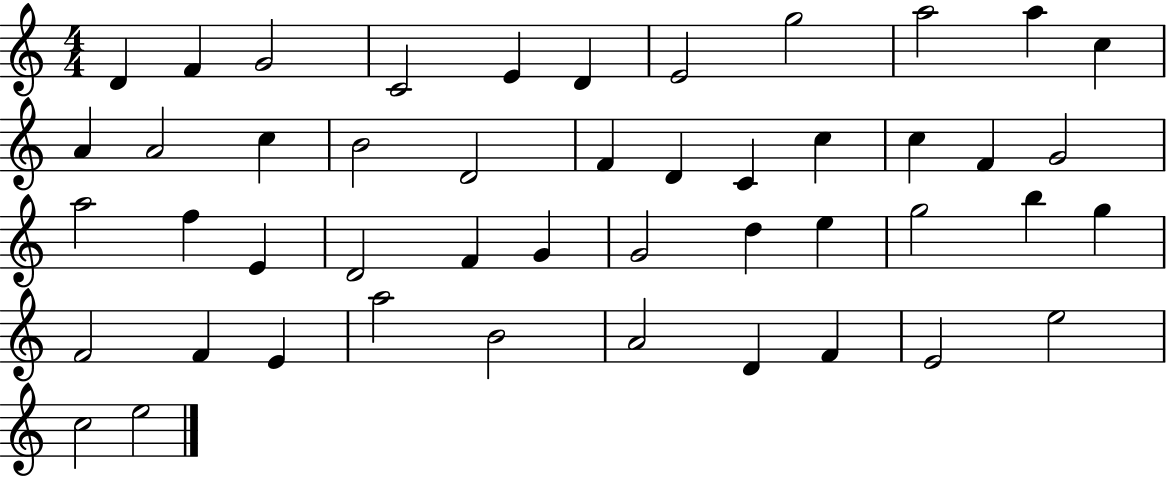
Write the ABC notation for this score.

X:1
T:
M:4/4
L:1/8
K:C
D2 F2 G4 | C4 E2 D2 | E4 g4 | a4 a2 c2 |
A2 A4 c2 | B4 D4 | F2 D2 C2 c2 | c2 F2 G4 |
a4 f2 E2 | D4 F2 G2 | G4 d2 e2 | g4 b2 g2 |
F4 F2 E2 | a4 B4 | A4 D2 F2 | E4 e4 |
c4 e4 |]